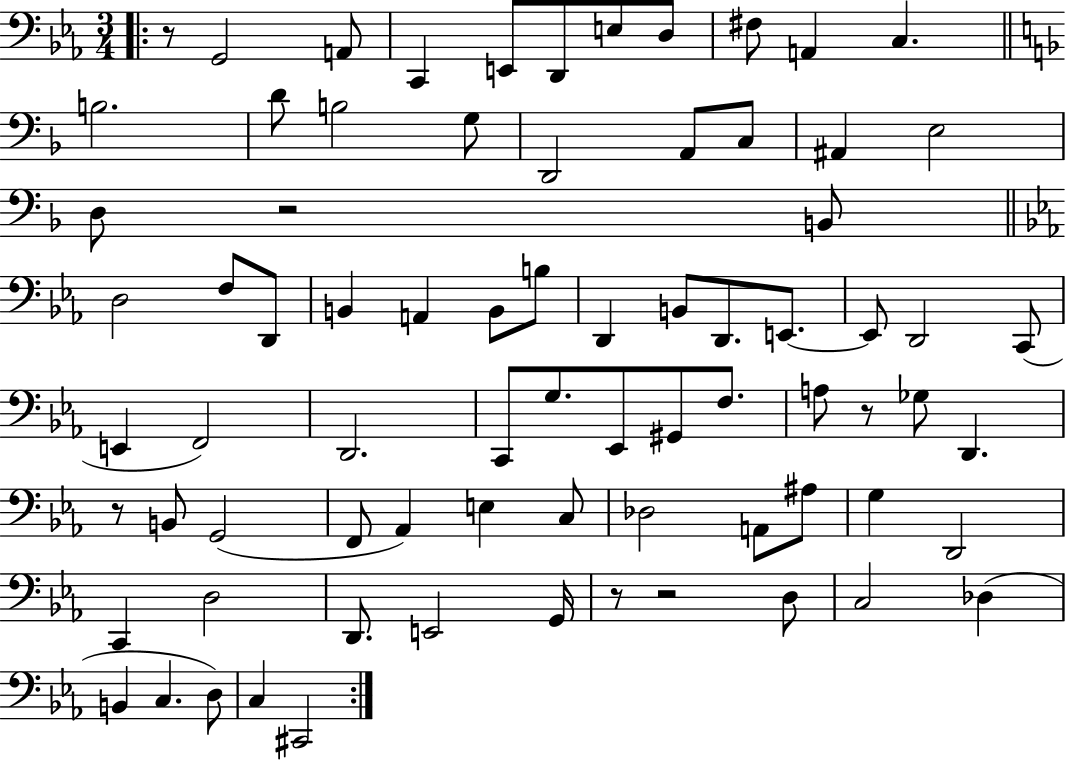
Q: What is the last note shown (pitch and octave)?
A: C#2